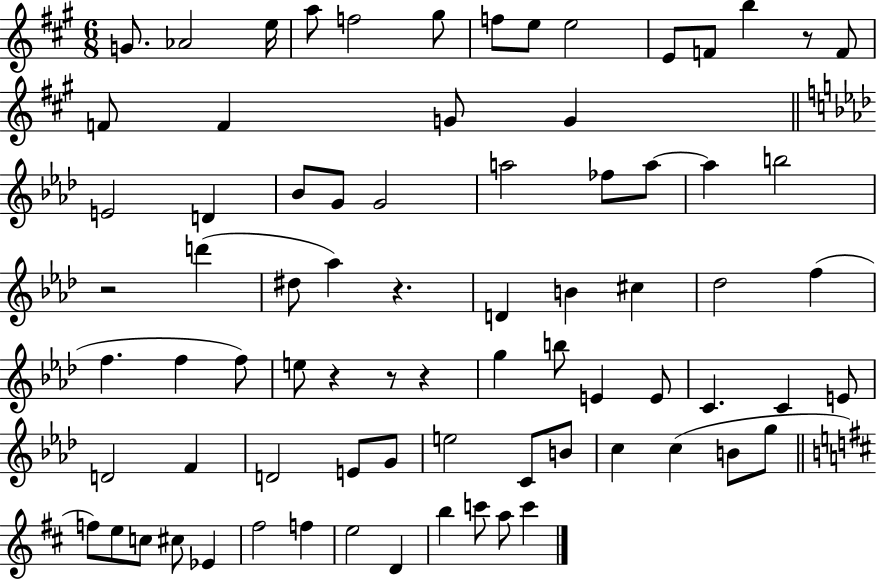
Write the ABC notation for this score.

X:1
T:
M:6/8
L:1/8
K:A
=G3/2 _A4 e/2 | a =f4 g | =f e e4 | E =F b2 z =F |
=F =F2 =G =G2 ||
K:Ab
=E4 =D2 | B G G4 | =a4 _f =a- | =a2 =b4 |
z4 (=d'2 | ^d a2) z3 | =D2 =B2 ^c2 | d4 (f2 |
f3 f2 f) | =e z2 z z2 | g2 =b =E2 =E | C3 C2 =E |
=D4 F2 | =D4 =E G | =e4 C =B | c2 (c2 =B g ||
K:Bm
=f) e =c ^c _E2 | f4 =f2 | e4 D2 | b2 =c' a =c'2 |]